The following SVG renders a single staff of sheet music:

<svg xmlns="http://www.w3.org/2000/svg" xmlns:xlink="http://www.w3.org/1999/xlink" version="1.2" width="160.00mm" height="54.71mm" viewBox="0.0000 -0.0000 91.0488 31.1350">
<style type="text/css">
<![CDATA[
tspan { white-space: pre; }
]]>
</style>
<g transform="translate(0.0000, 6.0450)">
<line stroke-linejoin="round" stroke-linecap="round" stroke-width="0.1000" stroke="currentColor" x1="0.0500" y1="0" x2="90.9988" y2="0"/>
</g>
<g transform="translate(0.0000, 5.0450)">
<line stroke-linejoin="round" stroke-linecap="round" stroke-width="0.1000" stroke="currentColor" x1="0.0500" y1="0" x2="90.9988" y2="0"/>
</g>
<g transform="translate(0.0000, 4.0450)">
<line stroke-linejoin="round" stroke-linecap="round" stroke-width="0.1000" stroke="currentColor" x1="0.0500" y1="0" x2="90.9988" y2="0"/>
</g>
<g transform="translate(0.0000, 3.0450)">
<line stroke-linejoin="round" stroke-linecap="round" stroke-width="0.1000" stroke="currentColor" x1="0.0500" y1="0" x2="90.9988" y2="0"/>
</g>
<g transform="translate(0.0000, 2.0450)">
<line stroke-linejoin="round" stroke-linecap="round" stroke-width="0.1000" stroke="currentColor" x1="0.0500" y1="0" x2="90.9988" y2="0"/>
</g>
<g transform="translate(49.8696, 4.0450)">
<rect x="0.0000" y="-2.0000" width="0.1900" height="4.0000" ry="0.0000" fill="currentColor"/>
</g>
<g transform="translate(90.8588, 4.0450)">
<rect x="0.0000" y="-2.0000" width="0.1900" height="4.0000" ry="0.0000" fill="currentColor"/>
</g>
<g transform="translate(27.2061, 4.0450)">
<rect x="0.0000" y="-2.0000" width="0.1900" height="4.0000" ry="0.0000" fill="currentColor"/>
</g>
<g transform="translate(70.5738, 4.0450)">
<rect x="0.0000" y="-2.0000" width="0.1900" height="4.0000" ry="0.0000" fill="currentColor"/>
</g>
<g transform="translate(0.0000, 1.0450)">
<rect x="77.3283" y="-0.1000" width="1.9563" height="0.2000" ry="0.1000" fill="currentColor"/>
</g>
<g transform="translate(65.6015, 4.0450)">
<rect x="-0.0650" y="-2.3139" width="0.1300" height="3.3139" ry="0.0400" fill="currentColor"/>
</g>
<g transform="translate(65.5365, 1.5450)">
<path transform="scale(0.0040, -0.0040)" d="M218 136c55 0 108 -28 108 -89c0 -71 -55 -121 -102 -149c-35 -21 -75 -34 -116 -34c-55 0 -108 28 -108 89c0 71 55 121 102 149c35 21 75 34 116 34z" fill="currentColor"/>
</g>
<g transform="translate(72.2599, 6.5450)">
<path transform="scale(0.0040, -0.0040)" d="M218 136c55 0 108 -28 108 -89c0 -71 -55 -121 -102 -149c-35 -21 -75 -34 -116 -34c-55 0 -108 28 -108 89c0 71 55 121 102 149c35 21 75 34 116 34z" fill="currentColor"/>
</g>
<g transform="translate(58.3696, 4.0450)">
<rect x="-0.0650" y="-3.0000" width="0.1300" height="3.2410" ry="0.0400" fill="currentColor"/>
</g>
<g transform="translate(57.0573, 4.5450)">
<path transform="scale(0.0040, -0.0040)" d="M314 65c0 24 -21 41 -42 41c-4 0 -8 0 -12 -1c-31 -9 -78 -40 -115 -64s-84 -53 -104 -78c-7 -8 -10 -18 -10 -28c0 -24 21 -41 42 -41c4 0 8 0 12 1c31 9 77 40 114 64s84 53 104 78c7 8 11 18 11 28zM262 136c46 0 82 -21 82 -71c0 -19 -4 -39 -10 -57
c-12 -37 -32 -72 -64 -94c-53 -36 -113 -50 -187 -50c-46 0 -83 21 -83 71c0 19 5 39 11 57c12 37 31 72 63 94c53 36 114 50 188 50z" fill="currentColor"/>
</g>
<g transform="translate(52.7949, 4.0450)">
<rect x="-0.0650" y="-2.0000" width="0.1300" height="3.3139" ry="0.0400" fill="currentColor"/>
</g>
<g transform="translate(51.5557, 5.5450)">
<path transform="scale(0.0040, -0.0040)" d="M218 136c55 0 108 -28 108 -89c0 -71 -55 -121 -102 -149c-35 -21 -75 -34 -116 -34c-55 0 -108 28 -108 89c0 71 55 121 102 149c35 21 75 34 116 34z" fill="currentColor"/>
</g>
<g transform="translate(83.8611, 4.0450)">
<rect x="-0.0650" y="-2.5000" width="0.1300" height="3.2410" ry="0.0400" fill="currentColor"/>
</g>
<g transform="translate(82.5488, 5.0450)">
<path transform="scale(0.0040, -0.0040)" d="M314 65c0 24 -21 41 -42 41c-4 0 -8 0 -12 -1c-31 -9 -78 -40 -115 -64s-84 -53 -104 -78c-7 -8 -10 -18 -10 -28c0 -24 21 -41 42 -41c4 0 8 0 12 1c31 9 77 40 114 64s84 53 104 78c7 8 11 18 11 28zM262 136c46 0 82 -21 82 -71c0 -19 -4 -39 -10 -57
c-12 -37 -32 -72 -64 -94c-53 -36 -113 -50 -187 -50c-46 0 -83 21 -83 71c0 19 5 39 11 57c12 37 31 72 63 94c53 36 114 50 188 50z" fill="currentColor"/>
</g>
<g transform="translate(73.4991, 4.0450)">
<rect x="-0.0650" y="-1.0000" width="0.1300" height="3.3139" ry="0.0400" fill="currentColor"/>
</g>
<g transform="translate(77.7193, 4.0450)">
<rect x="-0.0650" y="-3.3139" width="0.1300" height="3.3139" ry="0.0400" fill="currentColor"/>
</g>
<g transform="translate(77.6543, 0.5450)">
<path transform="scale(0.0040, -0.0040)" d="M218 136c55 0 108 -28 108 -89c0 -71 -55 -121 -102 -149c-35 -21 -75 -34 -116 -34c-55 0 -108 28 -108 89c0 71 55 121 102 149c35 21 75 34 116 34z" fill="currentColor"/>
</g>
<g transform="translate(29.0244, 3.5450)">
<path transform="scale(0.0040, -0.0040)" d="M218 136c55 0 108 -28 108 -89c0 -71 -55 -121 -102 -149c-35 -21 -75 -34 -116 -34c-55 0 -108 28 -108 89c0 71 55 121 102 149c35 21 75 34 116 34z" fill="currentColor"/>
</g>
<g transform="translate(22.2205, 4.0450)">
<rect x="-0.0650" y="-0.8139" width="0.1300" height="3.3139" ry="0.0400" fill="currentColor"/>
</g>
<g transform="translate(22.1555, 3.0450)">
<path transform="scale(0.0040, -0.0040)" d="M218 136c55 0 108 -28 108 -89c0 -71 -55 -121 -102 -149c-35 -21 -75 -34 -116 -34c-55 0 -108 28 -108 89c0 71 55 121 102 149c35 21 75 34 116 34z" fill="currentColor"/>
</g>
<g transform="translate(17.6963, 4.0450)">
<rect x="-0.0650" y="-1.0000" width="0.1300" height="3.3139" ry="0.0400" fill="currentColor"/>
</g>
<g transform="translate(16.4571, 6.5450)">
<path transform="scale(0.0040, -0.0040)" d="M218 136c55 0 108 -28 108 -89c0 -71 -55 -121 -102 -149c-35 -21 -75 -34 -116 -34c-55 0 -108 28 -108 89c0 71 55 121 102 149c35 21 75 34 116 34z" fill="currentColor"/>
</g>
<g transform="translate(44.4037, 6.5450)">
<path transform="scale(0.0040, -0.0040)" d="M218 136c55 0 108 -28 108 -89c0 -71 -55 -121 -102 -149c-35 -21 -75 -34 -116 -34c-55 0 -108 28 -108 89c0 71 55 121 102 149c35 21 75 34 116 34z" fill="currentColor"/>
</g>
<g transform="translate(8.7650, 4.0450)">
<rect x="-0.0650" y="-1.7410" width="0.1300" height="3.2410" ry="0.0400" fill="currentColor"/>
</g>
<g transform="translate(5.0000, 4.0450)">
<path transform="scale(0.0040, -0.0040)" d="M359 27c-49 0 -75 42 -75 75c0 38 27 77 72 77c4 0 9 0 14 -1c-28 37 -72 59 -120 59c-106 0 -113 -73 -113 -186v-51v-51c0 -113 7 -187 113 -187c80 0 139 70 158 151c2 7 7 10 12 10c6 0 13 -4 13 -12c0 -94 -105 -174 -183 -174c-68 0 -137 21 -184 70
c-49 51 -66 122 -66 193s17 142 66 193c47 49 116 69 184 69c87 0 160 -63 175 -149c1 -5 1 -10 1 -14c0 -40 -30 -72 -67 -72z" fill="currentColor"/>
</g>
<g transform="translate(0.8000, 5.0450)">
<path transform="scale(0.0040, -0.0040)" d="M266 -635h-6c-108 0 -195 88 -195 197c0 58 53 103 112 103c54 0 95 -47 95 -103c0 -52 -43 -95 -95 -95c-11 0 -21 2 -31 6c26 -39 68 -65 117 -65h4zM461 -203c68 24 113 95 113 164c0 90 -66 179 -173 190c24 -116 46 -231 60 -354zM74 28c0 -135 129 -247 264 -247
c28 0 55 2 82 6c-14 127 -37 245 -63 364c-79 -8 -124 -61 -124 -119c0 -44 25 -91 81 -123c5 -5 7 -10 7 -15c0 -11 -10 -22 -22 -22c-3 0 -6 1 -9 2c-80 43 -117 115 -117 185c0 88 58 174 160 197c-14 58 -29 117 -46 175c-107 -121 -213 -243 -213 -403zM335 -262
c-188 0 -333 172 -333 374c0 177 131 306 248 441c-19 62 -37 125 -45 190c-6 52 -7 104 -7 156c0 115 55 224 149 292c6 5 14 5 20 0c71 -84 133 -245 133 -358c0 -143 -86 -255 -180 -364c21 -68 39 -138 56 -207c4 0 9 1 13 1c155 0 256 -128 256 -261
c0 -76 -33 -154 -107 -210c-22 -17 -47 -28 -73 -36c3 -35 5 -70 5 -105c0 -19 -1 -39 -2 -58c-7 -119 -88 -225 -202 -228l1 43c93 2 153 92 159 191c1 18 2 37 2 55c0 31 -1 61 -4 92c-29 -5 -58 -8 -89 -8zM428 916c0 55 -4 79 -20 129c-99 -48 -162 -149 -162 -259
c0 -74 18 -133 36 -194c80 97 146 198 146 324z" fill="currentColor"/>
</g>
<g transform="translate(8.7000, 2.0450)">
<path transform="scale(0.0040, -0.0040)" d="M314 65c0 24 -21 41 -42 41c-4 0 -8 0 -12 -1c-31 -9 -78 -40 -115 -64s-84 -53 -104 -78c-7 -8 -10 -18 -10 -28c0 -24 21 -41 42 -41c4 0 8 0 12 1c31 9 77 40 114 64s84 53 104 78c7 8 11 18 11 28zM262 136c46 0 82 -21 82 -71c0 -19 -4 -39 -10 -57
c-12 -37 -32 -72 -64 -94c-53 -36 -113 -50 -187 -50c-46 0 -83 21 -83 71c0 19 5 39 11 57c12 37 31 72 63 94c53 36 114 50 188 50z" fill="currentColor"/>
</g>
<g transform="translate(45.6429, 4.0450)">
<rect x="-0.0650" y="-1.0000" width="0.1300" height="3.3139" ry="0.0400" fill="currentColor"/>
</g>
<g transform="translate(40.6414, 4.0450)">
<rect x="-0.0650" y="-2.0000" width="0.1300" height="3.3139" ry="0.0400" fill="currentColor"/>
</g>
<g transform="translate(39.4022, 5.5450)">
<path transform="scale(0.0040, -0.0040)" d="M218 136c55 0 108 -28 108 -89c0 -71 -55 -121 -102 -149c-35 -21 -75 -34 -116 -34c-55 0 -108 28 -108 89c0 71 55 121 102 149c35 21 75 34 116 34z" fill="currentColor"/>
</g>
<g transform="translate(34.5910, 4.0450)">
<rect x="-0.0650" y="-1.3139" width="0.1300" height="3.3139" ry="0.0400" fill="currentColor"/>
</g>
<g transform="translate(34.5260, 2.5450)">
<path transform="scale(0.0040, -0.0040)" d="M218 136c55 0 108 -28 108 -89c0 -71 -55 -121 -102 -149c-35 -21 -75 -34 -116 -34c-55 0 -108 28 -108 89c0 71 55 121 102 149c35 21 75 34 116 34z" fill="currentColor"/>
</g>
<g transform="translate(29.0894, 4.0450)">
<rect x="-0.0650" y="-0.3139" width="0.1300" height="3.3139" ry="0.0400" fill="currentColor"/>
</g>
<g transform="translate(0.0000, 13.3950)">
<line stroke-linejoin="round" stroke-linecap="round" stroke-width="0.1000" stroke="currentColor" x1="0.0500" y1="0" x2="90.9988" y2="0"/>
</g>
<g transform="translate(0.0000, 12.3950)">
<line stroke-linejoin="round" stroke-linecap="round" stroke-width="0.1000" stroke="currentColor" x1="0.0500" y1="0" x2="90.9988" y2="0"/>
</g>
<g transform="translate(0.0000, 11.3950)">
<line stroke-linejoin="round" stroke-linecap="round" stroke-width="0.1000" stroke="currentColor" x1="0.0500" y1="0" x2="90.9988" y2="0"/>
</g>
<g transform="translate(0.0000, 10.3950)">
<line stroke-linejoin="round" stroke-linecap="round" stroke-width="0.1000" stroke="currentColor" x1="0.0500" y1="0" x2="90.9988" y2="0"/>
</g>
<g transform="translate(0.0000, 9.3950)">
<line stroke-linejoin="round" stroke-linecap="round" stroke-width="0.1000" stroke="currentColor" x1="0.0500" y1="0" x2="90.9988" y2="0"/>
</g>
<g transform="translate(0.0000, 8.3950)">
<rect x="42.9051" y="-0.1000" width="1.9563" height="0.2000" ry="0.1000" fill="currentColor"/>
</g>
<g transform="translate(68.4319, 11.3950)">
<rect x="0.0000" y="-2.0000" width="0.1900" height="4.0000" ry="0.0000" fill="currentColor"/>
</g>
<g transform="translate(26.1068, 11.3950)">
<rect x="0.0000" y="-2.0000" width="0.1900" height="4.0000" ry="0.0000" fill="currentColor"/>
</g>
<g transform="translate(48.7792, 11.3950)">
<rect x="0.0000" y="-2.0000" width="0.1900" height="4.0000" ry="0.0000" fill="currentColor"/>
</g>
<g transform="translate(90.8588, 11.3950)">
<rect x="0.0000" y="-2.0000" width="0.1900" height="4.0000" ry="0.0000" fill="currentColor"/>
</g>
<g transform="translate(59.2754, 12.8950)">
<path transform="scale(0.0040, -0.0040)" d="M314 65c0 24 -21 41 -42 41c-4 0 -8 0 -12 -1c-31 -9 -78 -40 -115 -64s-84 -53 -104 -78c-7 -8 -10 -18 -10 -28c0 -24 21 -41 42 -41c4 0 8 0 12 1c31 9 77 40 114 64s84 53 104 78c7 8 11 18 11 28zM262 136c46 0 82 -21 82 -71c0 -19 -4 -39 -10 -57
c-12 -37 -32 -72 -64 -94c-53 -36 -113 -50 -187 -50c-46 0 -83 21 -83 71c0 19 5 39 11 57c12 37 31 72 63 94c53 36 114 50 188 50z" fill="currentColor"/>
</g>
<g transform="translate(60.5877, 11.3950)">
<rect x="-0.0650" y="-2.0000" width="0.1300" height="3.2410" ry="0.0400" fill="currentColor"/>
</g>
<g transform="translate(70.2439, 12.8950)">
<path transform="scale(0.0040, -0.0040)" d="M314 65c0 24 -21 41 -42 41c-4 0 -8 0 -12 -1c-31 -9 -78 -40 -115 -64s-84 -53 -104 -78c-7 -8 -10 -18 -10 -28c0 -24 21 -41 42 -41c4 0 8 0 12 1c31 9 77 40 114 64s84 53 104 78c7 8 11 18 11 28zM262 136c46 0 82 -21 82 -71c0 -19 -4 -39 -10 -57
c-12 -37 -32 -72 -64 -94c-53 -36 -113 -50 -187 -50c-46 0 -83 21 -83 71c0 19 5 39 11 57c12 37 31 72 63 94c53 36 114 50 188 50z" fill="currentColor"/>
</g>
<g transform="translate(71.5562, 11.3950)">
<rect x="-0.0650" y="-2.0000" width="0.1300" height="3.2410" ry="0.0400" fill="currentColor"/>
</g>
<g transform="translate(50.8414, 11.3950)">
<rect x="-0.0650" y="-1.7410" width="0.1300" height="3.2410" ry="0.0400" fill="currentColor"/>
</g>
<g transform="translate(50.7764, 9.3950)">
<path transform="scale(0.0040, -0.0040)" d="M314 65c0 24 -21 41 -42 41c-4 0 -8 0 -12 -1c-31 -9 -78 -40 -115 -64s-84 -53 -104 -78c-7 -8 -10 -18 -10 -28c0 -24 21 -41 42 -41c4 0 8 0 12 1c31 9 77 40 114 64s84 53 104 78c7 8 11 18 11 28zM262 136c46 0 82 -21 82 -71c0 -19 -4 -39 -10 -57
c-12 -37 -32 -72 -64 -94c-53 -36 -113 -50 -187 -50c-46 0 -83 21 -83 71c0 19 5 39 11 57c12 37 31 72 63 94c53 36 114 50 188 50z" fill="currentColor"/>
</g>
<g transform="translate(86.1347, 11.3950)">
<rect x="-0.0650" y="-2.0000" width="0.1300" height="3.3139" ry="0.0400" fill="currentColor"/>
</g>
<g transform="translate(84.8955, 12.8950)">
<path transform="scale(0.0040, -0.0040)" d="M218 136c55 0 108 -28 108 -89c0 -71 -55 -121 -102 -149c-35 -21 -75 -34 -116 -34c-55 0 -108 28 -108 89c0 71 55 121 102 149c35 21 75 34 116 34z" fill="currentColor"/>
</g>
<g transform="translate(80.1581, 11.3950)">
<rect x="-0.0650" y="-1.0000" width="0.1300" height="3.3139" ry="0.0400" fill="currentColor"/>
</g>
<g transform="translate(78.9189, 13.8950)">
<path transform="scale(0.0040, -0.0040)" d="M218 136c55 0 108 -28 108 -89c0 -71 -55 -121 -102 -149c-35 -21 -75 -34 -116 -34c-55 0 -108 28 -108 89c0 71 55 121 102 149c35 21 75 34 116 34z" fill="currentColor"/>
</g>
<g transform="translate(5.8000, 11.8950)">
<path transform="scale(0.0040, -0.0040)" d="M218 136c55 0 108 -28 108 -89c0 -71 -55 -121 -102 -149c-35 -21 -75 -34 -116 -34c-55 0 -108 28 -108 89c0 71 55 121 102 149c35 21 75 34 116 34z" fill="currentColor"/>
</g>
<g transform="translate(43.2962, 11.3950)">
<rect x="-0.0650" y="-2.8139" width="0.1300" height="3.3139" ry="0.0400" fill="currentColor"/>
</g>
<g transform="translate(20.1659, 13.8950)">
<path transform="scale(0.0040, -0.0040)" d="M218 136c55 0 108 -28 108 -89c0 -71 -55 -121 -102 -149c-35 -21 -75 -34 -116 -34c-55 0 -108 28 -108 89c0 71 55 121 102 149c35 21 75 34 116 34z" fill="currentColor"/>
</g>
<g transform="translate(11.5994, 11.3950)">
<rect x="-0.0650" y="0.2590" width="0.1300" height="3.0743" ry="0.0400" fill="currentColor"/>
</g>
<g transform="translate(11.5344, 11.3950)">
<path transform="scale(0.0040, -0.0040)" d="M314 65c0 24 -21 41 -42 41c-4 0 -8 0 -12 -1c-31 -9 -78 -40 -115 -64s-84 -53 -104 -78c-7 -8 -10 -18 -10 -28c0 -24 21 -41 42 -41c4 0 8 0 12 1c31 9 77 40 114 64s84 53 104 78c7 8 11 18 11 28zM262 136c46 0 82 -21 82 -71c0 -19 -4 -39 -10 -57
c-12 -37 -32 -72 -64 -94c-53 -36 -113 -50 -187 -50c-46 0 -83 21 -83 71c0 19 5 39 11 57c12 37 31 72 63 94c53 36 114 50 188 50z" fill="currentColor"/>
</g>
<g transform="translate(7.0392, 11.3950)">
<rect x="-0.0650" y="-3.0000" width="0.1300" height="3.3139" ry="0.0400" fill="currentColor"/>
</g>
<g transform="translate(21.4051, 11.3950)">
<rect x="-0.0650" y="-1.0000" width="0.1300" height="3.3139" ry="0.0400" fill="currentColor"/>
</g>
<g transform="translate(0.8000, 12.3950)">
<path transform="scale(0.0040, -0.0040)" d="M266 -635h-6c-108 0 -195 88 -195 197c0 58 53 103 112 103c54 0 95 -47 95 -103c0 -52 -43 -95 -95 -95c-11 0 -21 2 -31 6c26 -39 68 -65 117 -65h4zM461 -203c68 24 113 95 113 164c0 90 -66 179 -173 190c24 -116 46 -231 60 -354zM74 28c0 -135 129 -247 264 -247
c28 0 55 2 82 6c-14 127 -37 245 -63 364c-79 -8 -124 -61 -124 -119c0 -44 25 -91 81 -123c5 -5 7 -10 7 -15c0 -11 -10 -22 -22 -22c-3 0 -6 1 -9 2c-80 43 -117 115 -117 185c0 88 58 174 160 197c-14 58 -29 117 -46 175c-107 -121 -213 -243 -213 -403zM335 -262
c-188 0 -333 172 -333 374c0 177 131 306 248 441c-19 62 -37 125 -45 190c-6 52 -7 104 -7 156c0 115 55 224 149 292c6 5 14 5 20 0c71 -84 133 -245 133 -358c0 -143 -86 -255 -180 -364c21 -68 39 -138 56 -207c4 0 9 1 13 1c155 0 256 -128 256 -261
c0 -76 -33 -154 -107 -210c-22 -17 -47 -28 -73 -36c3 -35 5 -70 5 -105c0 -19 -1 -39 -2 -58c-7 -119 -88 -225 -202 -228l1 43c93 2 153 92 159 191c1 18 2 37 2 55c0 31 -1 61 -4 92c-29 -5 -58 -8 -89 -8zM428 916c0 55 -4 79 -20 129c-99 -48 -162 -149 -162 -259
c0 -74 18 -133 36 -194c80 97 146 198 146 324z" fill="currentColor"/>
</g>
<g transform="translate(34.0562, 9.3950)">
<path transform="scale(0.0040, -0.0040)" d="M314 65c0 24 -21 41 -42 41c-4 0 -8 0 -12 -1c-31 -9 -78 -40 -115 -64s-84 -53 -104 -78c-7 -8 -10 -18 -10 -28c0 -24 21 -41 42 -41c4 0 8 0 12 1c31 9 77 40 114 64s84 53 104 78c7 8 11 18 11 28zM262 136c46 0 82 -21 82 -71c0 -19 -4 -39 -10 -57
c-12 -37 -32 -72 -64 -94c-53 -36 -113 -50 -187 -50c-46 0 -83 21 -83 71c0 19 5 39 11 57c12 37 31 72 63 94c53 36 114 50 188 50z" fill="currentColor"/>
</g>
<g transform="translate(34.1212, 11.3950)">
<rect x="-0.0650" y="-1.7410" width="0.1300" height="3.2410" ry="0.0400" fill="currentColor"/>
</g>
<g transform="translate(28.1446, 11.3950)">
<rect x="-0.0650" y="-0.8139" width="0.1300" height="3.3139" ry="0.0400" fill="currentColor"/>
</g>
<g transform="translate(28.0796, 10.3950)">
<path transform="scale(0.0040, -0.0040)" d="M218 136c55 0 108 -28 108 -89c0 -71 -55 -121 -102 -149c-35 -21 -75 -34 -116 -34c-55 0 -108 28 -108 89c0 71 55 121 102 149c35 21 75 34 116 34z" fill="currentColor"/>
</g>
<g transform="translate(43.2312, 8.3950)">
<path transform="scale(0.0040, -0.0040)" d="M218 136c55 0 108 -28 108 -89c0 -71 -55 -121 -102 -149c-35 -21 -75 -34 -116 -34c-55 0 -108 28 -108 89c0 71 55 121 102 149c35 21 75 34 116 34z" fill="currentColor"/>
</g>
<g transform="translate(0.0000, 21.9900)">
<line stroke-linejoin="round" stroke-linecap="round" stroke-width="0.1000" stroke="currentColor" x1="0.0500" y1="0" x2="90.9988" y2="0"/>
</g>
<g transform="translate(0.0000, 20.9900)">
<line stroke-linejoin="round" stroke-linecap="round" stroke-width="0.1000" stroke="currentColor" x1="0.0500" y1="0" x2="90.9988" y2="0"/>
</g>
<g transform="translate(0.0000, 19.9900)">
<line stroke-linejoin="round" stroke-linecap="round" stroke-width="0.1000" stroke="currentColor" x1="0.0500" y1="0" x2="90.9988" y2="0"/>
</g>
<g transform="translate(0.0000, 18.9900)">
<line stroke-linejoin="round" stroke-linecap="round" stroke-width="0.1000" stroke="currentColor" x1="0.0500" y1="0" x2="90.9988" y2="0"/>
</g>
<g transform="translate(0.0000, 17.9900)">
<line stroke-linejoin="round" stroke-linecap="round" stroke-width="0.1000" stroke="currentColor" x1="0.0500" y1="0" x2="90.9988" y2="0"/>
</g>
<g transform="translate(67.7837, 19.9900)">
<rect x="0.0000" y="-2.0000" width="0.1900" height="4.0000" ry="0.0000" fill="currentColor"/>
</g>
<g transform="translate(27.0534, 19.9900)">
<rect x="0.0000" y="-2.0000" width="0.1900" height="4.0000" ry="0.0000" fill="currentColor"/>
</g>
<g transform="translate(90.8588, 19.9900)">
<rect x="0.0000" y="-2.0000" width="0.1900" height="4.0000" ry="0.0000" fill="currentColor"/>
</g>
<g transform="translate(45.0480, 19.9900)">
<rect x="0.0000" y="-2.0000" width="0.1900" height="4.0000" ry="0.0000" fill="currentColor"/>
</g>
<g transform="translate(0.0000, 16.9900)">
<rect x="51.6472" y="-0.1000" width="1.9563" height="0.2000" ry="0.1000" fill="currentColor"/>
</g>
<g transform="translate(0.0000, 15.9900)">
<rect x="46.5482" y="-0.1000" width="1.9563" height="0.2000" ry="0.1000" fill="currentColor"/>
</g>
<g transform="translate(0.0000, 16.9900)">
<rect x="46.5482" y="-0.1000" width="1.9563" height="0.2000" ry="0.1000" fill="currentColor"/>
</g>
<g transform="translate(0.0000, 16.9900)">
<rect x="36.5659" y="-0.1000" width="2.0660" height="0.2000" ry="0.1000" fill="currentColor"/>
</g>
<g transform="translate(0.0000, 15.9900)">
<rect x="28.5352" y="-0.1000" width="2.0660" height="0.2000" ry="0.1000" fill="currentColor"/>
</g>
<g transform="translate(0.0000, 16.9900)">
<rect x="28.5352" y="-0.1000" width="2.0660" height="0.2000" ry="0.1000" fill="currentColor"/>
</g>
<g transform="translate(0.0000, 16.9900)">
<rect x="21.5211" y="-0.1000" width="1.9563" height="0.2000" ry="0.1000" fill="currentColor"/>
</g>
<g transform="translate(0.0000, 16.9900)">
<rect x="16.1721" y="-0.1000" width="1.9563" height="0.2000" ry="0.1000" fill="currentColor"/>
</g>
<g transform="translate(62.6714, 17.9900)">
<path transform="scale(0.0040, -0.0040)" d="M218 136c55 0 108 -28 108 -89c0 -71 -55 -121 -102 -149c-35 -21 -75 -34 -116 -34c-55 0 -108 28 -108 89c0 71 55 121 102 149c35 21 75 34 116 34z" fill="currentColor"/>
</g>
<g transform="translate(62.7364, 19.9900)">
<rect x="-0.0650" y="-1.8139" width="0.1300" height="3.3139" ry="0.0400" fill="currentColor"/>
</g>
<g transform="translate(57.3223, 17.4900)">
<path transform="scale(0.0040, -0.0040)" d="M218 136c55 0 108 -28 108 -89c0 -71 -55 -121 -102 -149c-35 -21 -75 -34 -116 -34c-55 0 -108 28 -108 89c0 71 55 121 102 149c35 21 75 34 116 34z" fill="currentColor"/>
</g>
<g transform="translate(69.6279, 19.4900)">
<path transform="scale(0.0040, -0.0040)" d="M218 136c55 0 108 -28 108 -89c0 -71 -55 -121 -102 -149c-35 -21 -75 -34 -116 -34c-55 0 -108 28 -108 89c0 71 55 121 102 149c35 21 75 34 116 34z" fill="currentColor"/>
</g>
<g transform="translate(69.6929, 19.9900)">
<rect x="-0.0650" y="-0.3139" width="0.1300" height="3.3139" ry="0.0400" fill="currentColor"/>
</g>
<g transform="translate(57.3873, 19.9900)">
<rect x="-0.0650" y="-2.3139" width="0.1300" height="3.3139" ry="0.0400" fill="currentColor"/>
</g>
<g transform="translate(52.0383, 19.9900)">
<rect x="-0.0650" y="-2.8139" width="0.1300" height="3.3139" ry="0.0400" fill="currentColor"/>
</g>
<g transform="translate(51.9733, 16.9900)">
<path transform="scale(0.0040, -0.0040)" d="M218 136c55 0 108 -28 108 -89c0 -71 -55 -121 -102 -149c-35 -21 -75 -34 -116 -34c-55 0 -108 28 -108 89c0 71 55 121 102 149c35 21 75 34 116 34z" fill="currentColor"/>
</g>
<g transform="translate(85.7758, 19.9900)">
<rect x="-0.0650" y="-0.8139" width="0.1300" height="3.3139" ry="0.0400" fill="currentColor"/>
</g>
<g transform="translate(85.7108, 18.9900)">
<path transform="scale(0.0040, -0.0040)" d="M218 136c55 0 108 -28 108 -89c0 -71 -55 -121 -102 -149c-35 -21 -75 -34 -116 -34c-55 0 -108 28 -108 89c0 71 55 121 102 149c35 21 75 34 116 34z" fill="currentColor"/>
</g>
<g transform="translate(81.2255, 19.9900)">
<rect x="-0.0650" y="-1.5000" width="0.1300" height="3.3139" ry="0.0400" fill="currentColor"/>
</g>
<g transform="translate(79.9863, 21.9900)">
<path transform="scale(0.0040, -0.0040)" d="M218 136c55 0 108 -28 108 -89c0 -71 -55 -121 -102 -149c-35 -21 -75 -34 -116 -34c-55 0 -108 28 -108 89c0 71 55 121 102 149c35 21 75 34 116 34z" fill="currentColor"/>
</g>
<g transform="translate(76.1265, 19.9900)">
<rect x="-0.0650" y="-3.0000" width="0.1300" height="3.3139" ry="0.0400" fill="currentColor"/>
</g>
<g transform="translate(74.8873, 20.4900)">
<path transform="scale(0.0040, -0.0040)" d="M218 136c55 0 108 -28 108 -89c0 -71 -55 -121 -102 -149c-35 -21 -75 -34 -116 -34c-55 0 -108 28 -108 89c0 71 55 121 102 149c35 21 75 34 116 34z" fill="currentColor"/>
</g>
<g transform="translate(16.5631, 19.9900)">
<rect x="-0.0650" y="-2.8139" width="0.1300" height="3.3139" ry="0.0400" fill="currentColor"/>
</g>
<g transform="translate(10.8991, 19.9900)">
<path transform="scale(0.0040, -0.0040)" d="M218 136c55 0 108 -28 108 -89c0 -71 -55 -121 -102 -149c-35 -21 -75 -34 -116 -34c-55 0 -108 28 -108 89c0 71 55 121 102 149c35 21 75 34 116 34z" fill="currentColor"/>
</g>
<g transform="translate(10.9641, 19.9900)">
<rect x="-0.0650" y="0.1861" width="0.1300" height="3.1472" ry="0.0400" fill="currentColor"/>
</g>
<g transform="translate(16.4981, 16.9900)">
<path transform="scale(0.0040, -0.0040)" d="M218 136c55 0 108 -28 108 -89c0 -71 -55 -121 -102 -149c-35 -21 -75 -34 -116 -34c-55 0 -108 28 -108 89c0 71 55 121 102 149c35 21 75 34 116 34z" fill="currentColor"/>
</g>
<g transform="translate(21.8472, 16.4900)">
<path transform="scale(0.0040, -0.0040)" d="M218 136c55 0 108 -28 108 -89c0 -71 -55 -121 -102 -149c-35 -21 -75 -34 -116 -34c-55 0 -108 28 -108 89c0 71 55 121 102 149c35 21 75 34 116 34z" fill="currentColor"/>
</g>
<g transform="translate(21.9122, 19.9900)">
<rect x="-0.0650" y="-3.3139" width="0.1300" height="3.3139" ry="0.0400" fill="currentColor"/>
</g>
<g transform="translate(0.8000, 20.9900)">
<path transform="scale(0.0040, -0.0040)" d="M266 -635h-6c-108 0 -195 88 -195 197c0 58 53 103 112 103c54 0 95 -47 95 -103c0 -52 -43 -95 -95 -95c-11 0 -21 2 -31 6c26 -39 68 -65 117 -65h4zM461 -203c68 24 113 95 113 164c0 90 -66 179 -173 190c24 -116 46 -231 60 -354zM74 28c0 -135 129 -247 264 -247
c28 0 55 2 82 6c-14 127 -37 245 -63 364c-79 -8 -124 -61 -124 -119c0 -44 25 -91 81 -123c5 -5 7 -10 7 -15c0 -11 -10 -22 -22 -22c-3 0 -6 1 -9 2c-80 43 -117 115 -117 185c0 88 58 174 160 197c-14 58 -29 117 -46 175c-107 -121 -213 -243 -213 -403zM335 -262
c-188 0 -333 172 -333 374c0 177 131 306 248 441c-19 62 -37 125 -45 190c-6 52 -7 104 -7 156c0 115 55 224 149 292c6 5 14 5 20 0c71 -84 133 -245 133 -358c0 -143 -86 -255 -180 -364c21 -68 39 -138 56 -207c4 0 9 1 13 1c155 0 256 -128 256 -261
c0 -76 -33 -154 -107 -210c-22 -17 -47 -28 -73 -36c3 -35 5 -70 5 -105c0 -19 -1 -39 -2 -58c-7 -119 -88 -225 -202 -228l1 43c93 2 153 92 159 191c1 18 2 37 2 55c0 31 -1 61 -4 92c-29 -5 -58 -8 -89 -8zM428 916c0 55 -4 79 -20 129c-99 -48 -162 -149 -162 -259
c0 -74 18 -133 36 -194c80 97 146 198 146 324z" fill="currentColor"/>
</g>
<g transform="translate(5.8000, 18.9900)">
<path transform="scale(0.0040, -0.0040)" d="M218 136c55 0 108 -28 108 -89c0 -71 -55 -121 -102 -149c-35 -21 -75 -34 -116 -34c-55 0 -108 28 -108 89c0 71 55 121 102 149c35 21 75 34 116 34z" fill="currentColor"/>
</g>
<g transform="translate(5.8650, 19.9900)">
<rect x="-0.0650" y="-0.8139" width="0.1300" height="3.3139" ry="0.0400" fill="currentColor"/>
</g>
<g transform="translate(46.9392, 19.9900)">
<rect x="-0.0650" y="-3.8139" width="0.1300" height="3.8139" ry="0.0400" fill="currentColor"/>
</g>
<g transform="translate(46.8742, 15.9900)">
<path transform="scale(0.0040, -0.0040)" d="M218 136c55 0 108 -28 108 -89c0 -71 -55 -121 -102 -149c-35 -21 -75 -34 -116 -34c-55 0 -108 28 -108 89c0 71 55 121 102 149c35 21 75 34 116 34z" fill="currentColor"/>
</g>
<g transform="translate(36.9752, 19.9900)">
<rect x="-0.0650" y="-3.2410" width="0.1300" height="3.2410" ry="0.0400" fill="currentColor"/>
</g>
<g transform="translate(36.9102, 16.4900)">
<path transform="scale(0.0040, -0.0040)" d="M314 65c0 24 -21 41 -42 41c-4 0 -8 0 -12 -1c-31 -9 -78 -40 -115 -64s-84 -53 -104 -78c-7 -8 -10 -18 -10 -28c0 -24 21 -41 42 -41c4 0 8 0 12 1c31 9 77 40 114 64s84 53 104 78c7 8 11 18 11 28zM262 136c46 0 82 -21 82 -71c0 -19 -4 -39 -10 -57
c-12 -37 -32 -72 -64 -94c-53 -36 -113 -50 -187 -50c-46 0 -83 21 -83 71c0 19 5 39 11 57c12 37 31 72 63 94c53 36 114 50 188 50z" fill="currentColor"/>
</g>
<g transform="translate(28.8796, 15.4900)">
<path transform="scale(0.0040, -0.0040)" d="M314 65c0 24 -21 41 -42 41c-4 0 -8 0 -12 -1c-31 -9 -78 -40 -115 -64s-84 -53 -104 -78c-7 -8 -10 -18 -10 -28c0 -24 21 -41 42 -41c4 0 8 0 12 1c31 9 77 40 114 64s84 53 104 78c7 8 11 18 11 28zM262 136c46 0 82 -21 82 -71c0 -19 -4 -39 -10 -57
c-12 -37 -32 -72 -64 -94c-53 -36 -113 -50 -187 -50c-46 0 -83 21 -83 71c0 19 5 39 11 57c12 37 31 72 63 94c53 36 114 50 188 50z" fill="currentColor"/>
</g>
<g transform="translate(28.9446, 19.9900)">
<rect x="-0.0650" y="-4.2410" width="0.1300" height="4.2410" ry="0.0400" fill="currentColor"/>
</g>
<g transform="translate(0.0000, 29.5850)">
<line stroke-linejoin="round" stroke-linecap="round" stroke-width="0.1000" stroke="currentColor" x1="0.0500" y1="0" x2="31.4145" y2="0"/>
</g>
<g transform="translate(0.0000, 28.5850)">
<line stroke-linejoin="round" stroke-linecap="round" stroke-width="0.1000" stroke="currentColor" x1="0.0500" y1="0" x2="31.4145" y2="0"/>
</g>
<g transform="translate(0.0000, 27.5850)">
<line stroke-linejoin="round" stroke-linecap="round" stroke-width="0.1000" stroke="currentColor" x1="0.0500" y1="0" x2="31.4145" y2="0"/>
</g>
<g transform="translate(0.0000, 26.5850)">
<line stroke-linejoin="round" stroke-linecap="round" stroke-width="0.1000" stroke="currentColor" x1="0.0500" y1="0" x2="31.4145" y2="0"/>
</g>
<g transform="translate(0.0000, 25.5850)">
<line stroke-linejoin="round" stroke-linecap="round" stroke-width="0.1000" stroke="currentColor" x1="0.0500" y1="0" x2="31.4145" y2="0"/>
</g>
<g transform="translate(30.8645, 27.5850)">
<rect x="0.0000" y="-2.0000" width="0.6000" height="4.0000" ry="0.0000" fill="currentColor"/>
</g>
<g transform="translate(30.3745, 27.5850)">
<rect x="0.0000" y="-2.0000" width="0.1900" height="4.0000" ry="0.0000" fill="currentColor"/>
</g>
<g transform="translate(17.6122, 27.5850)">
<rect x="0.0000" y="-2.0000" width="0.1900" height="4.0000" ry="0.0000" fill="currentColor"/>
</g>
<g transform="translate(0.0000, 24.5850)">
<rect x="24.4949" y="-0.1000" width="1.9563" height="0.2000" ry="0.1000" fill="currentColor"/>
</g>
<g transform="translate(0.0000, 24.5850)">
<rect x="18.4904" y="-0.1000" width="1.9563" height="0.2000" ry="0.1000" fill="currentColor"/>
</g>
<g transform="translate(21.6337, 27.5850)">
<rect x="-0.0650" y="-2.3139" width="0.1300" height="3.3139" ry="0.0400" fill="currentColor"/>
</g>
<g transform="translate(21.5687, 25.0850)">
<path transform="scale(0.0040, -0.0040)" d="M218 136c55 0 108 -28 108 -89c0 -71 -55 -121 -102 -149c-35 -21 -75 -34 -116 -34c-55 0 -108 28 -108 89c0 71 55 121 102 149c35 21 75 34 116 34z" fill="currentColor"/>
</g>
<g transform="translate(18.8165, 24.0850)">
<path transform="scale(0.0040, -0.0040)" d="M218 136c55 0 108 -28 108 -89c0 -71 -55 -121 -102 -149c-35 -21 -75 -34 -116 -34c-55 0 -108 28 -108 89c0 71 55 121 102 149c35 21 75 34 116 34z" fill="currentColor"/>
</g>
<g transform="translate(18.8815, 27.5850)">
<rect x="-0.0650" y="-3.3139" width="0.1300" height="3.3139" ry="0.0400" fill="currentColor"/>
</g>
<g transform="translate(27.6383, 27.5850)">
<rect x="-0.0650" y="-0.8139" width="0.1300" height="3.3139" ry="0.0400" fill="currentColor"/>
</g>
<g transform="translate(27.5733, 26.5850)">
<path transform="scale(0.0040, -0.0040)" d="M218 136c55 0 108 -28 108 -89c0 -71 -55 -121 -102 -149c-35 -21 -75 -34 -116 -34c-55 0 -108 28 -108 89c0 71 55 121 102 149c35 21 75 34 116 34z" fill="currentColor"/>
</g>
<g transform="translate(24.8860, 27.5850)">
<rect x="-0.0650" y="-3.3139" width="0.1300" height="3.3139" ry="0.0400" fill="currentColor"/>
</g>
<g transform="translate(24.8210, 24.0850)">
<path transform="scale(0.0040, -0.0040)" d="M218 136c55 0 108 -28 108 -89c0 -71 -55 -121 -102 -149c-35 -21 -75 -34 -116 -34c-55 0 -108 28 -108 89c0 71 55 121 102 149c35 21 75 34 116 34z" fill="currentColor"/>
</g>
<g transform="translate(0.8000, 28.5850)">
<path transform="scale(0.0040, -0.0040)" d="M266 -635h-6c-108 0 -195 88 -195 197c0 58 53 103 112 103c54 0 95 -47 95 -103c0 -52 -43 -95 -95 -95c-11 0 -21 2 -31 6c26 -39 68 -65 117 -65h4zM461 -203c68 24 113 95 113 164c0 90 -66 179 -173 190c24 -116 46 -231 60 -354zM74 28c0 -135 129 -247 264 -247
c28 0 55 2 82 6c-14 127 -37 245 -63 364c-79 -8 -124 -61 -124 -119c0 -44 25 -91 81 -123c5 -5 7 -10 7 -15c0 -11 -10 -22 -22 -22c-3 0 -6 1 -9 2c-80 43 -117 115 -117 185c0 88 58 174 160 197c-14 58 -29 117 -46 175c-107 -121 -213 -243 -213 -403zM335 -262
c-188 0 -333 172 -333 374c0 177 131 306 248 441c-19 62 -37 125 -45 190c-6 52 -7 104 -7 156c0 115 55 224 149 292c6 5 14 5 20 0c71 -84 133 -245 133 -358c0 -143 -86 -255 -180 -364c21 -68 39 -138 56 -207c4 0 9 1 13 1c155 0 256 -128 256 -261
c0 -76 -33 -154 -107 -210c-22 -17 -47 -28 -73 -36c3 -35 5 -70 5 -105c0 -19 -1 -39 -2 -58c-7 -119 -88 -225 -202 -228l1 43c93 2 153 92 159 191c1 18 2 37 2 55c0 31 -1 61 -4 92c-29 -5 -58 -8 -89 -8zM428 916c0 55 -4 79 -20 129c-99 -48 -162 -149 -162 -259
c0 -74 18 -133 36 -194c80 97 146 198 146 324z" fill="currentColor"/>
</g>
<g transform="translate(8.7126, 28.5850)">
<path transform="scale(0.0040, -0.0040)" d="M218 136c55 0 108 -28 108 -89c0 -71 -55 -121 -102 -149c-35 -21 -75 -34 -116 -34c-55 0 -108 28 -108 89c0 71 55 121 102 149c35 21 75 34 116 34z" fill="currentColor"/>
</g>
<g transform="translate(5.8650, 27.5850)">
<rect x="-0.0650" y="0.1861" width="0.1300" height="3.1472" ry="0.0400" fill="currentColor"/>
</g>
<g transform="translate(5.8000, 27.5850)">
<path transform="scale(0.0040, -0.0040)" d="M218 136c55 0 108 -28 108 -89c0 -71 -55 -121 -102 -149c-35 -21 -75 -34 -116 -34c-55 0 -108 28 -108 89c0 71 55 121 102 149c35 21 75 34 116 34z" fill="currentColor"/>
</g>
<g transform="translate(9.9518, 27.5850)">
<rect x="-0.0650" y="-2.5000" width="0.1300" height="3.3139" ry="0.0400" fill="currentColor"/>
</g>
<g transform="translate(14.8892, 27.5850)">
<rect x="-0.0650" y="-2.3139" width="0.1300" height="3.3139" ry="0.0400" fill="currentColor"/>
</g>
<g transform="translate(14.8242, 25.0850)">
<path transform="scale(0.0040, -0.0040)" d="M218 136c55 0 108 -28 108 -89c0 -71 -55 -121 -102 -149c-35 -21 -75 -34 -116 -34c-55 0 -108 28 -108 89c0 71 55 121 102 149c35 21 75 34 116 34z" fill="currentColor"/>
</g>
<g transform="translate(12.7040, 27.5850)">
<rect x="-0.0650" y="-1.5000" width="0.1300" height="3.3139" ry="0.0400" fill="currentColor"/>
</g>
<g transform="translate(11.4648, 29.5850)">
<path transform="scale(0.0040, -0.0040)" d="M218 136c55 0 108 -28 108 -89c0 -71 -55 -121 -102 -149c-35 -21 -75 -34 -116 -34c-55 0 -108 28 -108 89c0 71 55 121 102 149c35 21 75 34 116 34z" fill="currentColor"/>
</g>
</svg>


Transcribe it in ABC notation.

X:1
T:
M:C
L:1/8
K:C
f4 D2 d2 | c2 e2 F2 D2 | F2 A4 g2 | D2 b2 G4 |
A2 B4 D2 | d2 f4 a2 | f4 F4 | F4 D2 F2 |
d2 B2 a2 b2 | d'4 b4 | c'2 a2 g2 f2 | c2 A2 E2 d2 |
B2 G2 E2 g2 | b2 g2 b2 d2 |]